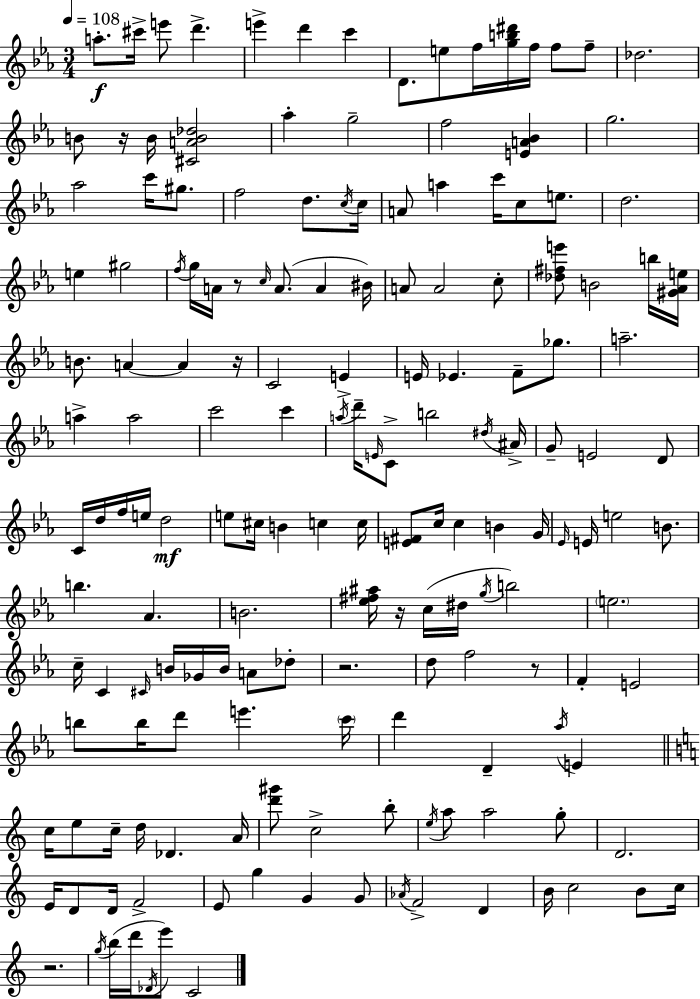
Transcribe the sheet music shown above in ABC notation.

X:1
T:
M:3/4
L:1/8
Q:1/4=108
K:Eb
!f!.=a3/2 !accent!^c'/2 =e' !accent!d'3 | !accent!=e'2 d'2 c'2 | D3/2 =e f/2 [g=b^d']/2 f/2 f !tenuto!f | _d6 |
=B z/2 =B/2 [^C=A=B_d]4 | .a2 !tenuto!g4 | f4 [=E=AB]2 | g6 |
a4 c'/2 ^g3/2 | f4 d3/2 {/c/2} c/2 | =A =a2 c'/2 c =e3/2 | d6 |
=e2 ^g4 | {/f/2} g/2 =A/2 z {c/2} (=A3/2 =A2 ^B/2) | =A =A4 .c | [_d^f=e'] =B4 =b/2 [^GA=e]/2 |
=B3/2 =A2- =A2 z/2 | C4 !accent!=E2 | =E/2 _E3 !tenuto!F _g3/2 | !tenuto!=a6 |
!accent!=a2 =a4 | c'4 c'2 | {/=a/2} !tenuto!d'/2 {=E/2} !accent!C =b4 {/^d/2} !accent!^A/2 | !tenuto!G =E4 D |
C/2 d/2 f/2 =e/2 !mf!d4 | =e ^c/2 =B2 =c2 =c/2 | [=E^F] c/2 c2 =B2 G/2 | {E/2} =E/2 =e4 =B3/2 |
=b3 A3 | =B6 | [e^f^a]/2 z/2 (c/2 ^d/2 {/g/2} =b4) | =e6 |
!tenuto!c/2 C2 {^C/2} =B/2 _G/2 =B/2 =A ._d | z6 | d f4 z | .F2 =E4 |
=b =b/2 d' =e'3 c'/2 | d'2 !tenuto!D2 {/a/2} =E2 ||
K:C
c/2 e !tenuto!c/2 d/2 _D3 A/2 | [d'^g'] !accent!c4 .b | {/e/2} a a4 .g | D6 |
E/2 D D/2 !accent!F4 | E g2 G2 G | {/_A/2} !accent!F4 D2 | B/2 c4 B c/2 |
z6 | {/g/2} (b/2 d'/2 {/_D/2} e') C4 |]